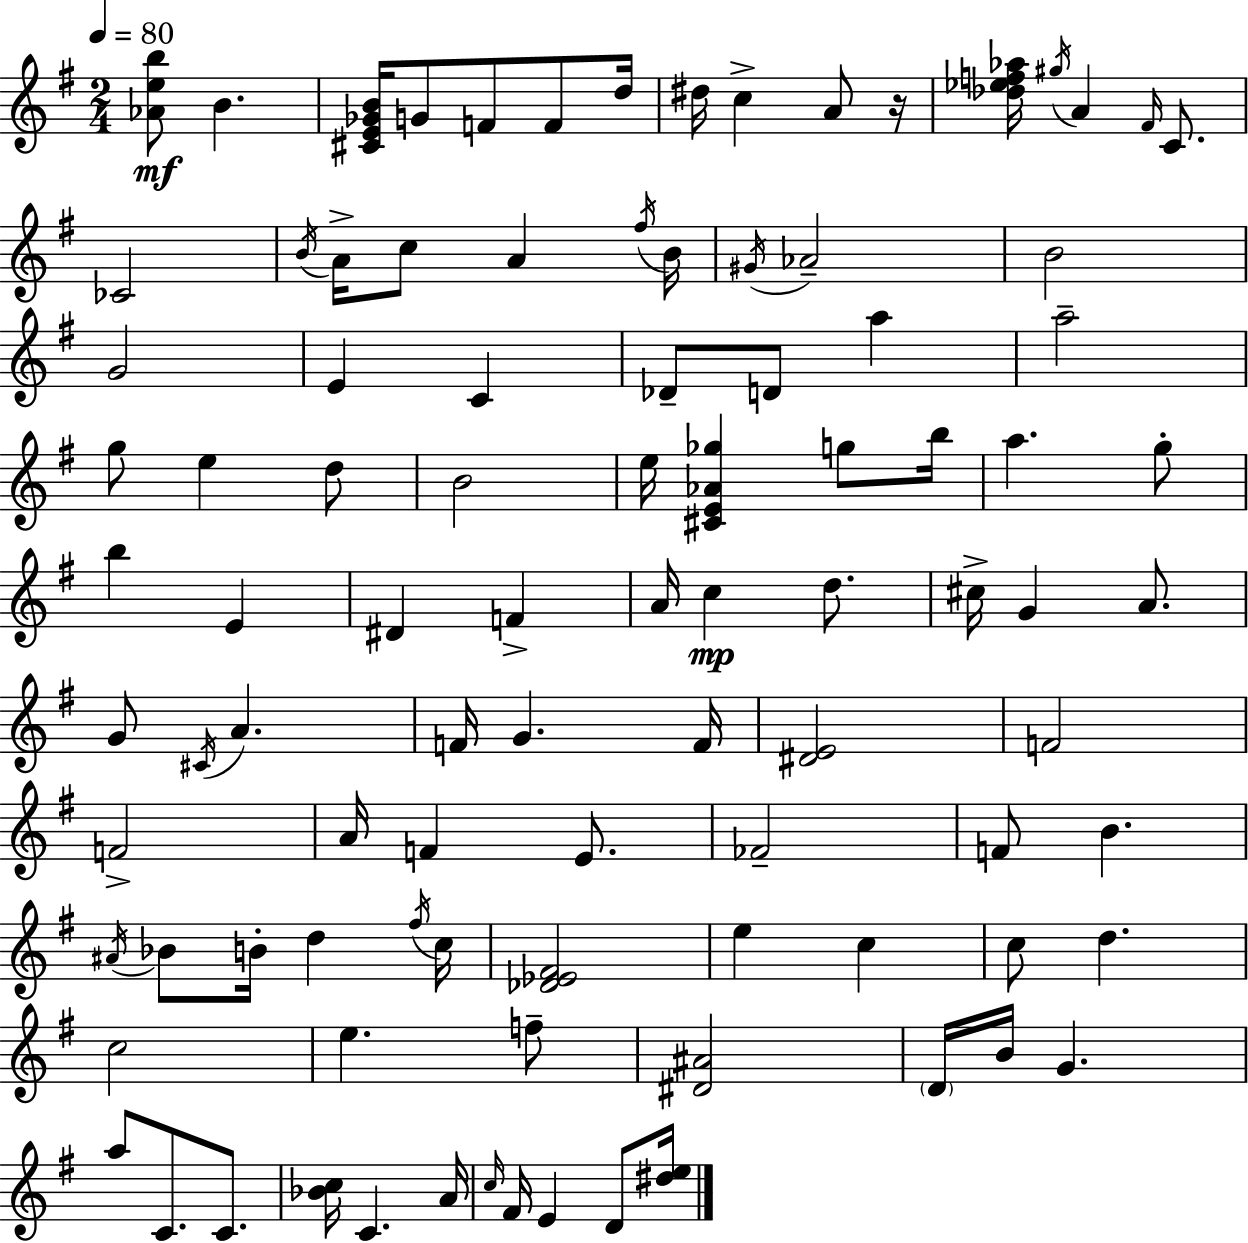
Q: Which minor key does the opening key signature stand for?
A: E minor